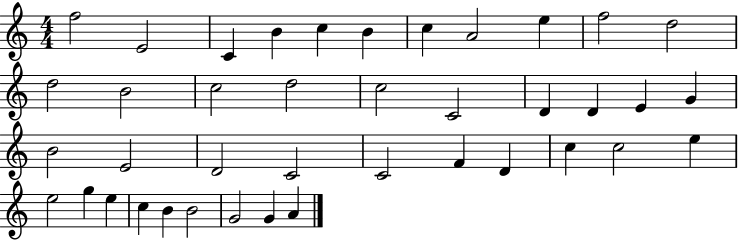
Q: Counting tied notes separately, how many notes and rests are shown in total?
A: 40